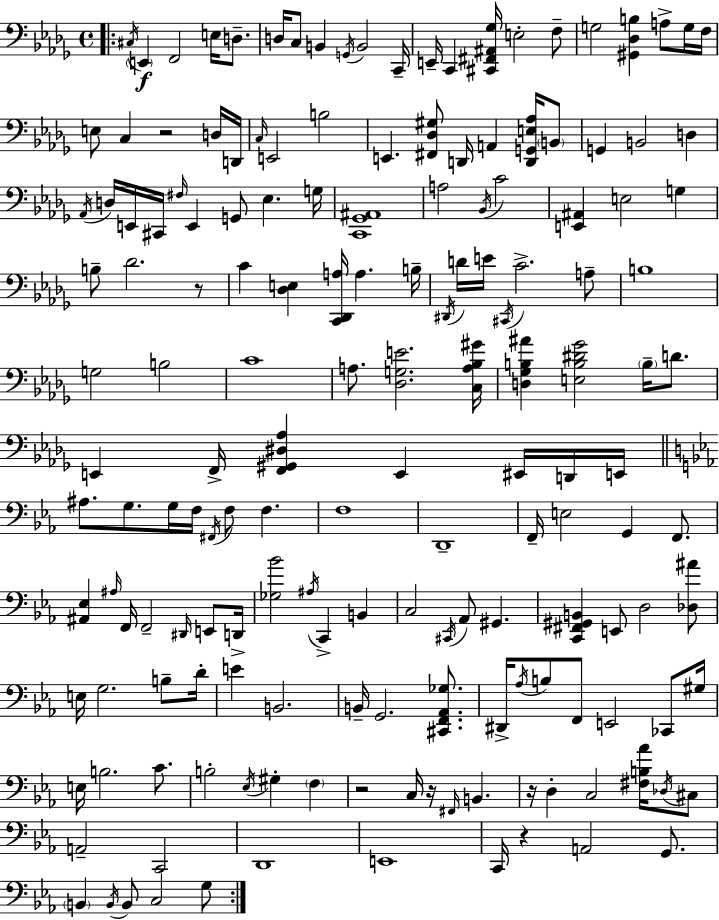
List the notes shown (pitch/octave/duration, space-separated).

{C#3/s} E2/q F2/h E3/s D3/e. D3/s C3/e B2/q {G2/s} B2/h C2/s E2/s C2/q [C#2,F#2,A#2,Gb3]/s E3/h F3/e G3/h [G#2,Db3,B3]/q A3/e G3/s F3/s E3/e C3/q R/h D3/s D2/s {C3/s} E2/h B3/h E2/q. [F#2,Db3,G#3]/e D2/s A2/q [D2,G2,E3,Ab3]/s B2/e G2/q B2/h D3/q {Ab2/s} D3/s E2/s C#2/s {F#3/s} E2/q G2/e Eb3/q. G3/s [C2,Gb2,A#2]/w A3/h {Bb2/s} C4/h [E2,A#2]/q E3/h G3/q B3/e Db4/h. R/e C4/q [Db3,E3]/q [C2,Db2,A3]/s A3/q. B3/s {D#2/s} D4/s E4/s {C#2/s} C4/h. A3/e B3/w G3/h B3/h C4/w A3/e. [Db3,G3,E4]/h. [C3,A3,Bb3,G#4]/s [D3,Gb3,B3,A#4]/q [E3,B3,D#4,Gb4]/h B3/s D4/e. E2/q F2/s [F2,G#2,D#3,Ab3]/q E2/q E#2/s D2/s E2/s A#3/e. G3/e. G3/s F3/s {F#2/s} F3/e F3/q. F3/w D2/w F2/s E3/h G2/q F2/e. [A#2,Eb3]/q {A#3/s} F2/s F2/h {D#2/s} E2/e D2/s [Gb3,Bb4]/h {A#3/s} C2/q B2/q C3/h {C#2/s} Ab2/e G#2/q. [C2,F#2,G#2,B2]/q E2/e D3/h [Db3,A#4]/e E3/s G3/h. B3/e D4/s E4/q B2/h. B2/s G2/h. [C#2,F2,Ab2,Gb3]/e. D#2/s {Ab3/s} B3/e F2/e E2/h Cb2/e G#3/s E3/s B3/h. C4/e. B3/h {Eb3/s} G#3/q F3/q R/h C3/s R/s {F#2/s} B2/q. R/s D3/q C3/h [F#3,B3,Ab4]/s {Db3/s} C#3/e A2/h C2/h D2/w E2/w C2/s R/q A2/h G2/e. B2/q {B2/s} B2/e C3/h G3/e